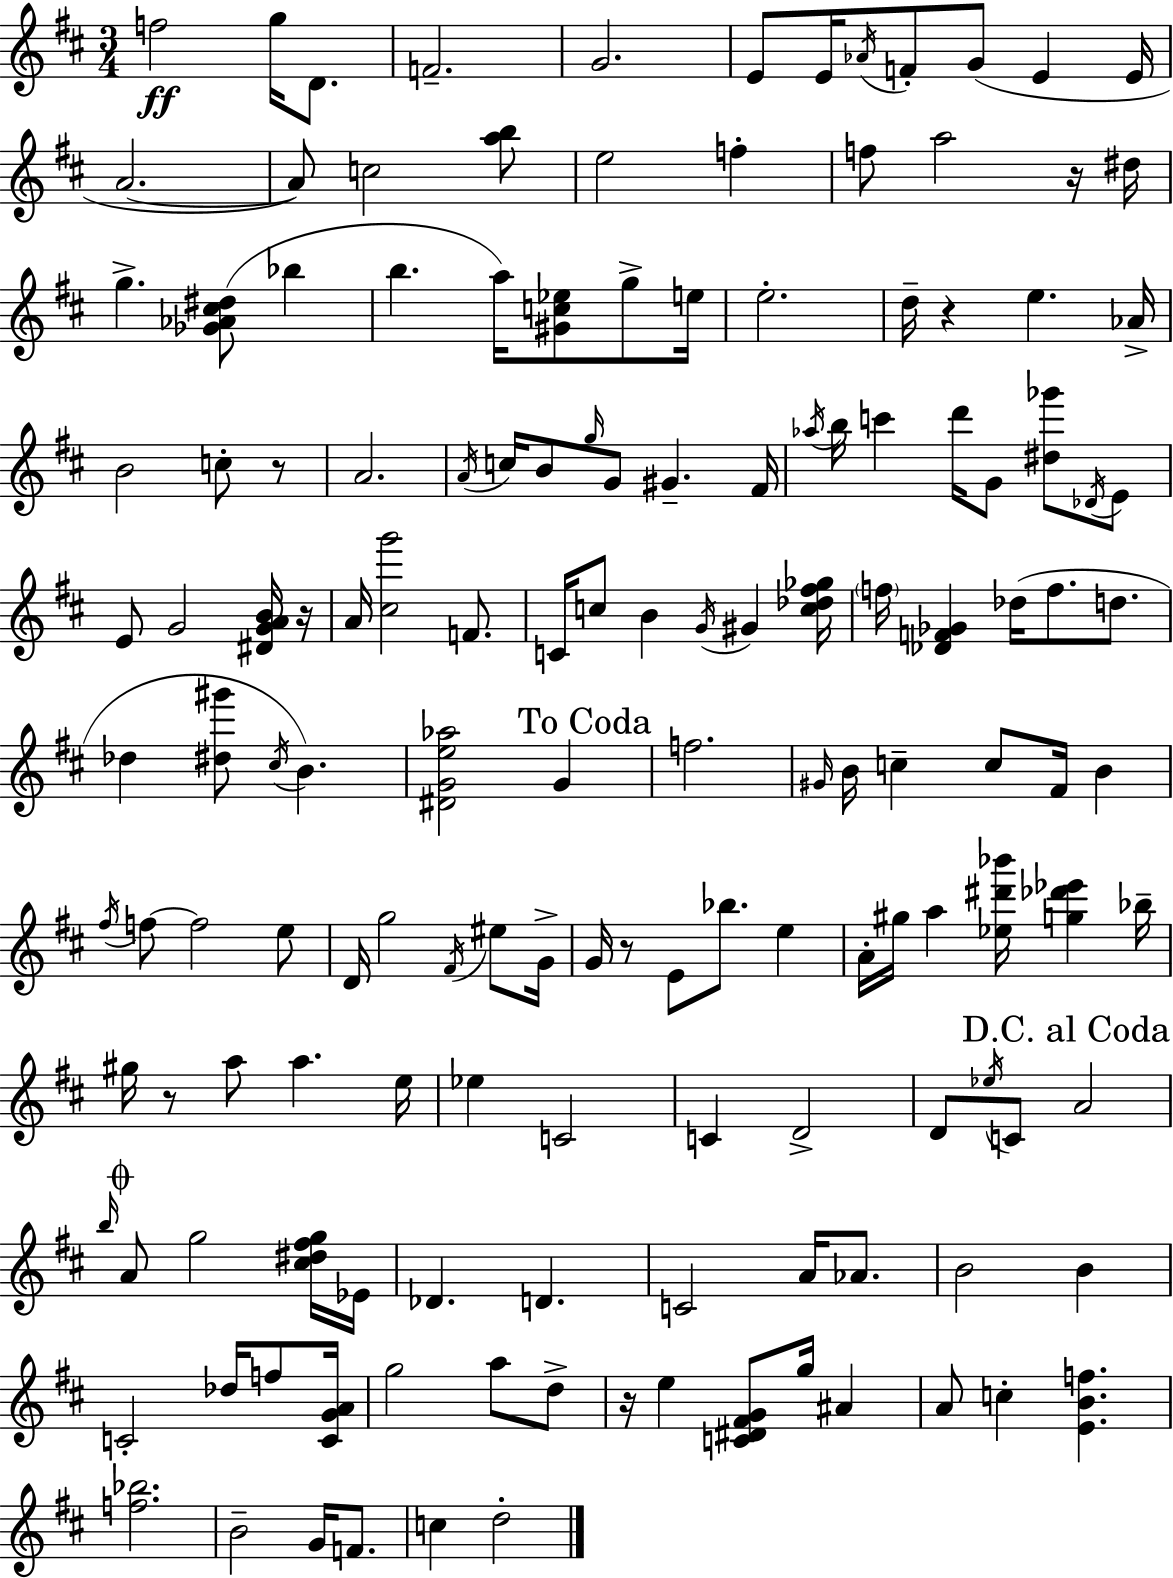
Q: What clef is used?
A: treble